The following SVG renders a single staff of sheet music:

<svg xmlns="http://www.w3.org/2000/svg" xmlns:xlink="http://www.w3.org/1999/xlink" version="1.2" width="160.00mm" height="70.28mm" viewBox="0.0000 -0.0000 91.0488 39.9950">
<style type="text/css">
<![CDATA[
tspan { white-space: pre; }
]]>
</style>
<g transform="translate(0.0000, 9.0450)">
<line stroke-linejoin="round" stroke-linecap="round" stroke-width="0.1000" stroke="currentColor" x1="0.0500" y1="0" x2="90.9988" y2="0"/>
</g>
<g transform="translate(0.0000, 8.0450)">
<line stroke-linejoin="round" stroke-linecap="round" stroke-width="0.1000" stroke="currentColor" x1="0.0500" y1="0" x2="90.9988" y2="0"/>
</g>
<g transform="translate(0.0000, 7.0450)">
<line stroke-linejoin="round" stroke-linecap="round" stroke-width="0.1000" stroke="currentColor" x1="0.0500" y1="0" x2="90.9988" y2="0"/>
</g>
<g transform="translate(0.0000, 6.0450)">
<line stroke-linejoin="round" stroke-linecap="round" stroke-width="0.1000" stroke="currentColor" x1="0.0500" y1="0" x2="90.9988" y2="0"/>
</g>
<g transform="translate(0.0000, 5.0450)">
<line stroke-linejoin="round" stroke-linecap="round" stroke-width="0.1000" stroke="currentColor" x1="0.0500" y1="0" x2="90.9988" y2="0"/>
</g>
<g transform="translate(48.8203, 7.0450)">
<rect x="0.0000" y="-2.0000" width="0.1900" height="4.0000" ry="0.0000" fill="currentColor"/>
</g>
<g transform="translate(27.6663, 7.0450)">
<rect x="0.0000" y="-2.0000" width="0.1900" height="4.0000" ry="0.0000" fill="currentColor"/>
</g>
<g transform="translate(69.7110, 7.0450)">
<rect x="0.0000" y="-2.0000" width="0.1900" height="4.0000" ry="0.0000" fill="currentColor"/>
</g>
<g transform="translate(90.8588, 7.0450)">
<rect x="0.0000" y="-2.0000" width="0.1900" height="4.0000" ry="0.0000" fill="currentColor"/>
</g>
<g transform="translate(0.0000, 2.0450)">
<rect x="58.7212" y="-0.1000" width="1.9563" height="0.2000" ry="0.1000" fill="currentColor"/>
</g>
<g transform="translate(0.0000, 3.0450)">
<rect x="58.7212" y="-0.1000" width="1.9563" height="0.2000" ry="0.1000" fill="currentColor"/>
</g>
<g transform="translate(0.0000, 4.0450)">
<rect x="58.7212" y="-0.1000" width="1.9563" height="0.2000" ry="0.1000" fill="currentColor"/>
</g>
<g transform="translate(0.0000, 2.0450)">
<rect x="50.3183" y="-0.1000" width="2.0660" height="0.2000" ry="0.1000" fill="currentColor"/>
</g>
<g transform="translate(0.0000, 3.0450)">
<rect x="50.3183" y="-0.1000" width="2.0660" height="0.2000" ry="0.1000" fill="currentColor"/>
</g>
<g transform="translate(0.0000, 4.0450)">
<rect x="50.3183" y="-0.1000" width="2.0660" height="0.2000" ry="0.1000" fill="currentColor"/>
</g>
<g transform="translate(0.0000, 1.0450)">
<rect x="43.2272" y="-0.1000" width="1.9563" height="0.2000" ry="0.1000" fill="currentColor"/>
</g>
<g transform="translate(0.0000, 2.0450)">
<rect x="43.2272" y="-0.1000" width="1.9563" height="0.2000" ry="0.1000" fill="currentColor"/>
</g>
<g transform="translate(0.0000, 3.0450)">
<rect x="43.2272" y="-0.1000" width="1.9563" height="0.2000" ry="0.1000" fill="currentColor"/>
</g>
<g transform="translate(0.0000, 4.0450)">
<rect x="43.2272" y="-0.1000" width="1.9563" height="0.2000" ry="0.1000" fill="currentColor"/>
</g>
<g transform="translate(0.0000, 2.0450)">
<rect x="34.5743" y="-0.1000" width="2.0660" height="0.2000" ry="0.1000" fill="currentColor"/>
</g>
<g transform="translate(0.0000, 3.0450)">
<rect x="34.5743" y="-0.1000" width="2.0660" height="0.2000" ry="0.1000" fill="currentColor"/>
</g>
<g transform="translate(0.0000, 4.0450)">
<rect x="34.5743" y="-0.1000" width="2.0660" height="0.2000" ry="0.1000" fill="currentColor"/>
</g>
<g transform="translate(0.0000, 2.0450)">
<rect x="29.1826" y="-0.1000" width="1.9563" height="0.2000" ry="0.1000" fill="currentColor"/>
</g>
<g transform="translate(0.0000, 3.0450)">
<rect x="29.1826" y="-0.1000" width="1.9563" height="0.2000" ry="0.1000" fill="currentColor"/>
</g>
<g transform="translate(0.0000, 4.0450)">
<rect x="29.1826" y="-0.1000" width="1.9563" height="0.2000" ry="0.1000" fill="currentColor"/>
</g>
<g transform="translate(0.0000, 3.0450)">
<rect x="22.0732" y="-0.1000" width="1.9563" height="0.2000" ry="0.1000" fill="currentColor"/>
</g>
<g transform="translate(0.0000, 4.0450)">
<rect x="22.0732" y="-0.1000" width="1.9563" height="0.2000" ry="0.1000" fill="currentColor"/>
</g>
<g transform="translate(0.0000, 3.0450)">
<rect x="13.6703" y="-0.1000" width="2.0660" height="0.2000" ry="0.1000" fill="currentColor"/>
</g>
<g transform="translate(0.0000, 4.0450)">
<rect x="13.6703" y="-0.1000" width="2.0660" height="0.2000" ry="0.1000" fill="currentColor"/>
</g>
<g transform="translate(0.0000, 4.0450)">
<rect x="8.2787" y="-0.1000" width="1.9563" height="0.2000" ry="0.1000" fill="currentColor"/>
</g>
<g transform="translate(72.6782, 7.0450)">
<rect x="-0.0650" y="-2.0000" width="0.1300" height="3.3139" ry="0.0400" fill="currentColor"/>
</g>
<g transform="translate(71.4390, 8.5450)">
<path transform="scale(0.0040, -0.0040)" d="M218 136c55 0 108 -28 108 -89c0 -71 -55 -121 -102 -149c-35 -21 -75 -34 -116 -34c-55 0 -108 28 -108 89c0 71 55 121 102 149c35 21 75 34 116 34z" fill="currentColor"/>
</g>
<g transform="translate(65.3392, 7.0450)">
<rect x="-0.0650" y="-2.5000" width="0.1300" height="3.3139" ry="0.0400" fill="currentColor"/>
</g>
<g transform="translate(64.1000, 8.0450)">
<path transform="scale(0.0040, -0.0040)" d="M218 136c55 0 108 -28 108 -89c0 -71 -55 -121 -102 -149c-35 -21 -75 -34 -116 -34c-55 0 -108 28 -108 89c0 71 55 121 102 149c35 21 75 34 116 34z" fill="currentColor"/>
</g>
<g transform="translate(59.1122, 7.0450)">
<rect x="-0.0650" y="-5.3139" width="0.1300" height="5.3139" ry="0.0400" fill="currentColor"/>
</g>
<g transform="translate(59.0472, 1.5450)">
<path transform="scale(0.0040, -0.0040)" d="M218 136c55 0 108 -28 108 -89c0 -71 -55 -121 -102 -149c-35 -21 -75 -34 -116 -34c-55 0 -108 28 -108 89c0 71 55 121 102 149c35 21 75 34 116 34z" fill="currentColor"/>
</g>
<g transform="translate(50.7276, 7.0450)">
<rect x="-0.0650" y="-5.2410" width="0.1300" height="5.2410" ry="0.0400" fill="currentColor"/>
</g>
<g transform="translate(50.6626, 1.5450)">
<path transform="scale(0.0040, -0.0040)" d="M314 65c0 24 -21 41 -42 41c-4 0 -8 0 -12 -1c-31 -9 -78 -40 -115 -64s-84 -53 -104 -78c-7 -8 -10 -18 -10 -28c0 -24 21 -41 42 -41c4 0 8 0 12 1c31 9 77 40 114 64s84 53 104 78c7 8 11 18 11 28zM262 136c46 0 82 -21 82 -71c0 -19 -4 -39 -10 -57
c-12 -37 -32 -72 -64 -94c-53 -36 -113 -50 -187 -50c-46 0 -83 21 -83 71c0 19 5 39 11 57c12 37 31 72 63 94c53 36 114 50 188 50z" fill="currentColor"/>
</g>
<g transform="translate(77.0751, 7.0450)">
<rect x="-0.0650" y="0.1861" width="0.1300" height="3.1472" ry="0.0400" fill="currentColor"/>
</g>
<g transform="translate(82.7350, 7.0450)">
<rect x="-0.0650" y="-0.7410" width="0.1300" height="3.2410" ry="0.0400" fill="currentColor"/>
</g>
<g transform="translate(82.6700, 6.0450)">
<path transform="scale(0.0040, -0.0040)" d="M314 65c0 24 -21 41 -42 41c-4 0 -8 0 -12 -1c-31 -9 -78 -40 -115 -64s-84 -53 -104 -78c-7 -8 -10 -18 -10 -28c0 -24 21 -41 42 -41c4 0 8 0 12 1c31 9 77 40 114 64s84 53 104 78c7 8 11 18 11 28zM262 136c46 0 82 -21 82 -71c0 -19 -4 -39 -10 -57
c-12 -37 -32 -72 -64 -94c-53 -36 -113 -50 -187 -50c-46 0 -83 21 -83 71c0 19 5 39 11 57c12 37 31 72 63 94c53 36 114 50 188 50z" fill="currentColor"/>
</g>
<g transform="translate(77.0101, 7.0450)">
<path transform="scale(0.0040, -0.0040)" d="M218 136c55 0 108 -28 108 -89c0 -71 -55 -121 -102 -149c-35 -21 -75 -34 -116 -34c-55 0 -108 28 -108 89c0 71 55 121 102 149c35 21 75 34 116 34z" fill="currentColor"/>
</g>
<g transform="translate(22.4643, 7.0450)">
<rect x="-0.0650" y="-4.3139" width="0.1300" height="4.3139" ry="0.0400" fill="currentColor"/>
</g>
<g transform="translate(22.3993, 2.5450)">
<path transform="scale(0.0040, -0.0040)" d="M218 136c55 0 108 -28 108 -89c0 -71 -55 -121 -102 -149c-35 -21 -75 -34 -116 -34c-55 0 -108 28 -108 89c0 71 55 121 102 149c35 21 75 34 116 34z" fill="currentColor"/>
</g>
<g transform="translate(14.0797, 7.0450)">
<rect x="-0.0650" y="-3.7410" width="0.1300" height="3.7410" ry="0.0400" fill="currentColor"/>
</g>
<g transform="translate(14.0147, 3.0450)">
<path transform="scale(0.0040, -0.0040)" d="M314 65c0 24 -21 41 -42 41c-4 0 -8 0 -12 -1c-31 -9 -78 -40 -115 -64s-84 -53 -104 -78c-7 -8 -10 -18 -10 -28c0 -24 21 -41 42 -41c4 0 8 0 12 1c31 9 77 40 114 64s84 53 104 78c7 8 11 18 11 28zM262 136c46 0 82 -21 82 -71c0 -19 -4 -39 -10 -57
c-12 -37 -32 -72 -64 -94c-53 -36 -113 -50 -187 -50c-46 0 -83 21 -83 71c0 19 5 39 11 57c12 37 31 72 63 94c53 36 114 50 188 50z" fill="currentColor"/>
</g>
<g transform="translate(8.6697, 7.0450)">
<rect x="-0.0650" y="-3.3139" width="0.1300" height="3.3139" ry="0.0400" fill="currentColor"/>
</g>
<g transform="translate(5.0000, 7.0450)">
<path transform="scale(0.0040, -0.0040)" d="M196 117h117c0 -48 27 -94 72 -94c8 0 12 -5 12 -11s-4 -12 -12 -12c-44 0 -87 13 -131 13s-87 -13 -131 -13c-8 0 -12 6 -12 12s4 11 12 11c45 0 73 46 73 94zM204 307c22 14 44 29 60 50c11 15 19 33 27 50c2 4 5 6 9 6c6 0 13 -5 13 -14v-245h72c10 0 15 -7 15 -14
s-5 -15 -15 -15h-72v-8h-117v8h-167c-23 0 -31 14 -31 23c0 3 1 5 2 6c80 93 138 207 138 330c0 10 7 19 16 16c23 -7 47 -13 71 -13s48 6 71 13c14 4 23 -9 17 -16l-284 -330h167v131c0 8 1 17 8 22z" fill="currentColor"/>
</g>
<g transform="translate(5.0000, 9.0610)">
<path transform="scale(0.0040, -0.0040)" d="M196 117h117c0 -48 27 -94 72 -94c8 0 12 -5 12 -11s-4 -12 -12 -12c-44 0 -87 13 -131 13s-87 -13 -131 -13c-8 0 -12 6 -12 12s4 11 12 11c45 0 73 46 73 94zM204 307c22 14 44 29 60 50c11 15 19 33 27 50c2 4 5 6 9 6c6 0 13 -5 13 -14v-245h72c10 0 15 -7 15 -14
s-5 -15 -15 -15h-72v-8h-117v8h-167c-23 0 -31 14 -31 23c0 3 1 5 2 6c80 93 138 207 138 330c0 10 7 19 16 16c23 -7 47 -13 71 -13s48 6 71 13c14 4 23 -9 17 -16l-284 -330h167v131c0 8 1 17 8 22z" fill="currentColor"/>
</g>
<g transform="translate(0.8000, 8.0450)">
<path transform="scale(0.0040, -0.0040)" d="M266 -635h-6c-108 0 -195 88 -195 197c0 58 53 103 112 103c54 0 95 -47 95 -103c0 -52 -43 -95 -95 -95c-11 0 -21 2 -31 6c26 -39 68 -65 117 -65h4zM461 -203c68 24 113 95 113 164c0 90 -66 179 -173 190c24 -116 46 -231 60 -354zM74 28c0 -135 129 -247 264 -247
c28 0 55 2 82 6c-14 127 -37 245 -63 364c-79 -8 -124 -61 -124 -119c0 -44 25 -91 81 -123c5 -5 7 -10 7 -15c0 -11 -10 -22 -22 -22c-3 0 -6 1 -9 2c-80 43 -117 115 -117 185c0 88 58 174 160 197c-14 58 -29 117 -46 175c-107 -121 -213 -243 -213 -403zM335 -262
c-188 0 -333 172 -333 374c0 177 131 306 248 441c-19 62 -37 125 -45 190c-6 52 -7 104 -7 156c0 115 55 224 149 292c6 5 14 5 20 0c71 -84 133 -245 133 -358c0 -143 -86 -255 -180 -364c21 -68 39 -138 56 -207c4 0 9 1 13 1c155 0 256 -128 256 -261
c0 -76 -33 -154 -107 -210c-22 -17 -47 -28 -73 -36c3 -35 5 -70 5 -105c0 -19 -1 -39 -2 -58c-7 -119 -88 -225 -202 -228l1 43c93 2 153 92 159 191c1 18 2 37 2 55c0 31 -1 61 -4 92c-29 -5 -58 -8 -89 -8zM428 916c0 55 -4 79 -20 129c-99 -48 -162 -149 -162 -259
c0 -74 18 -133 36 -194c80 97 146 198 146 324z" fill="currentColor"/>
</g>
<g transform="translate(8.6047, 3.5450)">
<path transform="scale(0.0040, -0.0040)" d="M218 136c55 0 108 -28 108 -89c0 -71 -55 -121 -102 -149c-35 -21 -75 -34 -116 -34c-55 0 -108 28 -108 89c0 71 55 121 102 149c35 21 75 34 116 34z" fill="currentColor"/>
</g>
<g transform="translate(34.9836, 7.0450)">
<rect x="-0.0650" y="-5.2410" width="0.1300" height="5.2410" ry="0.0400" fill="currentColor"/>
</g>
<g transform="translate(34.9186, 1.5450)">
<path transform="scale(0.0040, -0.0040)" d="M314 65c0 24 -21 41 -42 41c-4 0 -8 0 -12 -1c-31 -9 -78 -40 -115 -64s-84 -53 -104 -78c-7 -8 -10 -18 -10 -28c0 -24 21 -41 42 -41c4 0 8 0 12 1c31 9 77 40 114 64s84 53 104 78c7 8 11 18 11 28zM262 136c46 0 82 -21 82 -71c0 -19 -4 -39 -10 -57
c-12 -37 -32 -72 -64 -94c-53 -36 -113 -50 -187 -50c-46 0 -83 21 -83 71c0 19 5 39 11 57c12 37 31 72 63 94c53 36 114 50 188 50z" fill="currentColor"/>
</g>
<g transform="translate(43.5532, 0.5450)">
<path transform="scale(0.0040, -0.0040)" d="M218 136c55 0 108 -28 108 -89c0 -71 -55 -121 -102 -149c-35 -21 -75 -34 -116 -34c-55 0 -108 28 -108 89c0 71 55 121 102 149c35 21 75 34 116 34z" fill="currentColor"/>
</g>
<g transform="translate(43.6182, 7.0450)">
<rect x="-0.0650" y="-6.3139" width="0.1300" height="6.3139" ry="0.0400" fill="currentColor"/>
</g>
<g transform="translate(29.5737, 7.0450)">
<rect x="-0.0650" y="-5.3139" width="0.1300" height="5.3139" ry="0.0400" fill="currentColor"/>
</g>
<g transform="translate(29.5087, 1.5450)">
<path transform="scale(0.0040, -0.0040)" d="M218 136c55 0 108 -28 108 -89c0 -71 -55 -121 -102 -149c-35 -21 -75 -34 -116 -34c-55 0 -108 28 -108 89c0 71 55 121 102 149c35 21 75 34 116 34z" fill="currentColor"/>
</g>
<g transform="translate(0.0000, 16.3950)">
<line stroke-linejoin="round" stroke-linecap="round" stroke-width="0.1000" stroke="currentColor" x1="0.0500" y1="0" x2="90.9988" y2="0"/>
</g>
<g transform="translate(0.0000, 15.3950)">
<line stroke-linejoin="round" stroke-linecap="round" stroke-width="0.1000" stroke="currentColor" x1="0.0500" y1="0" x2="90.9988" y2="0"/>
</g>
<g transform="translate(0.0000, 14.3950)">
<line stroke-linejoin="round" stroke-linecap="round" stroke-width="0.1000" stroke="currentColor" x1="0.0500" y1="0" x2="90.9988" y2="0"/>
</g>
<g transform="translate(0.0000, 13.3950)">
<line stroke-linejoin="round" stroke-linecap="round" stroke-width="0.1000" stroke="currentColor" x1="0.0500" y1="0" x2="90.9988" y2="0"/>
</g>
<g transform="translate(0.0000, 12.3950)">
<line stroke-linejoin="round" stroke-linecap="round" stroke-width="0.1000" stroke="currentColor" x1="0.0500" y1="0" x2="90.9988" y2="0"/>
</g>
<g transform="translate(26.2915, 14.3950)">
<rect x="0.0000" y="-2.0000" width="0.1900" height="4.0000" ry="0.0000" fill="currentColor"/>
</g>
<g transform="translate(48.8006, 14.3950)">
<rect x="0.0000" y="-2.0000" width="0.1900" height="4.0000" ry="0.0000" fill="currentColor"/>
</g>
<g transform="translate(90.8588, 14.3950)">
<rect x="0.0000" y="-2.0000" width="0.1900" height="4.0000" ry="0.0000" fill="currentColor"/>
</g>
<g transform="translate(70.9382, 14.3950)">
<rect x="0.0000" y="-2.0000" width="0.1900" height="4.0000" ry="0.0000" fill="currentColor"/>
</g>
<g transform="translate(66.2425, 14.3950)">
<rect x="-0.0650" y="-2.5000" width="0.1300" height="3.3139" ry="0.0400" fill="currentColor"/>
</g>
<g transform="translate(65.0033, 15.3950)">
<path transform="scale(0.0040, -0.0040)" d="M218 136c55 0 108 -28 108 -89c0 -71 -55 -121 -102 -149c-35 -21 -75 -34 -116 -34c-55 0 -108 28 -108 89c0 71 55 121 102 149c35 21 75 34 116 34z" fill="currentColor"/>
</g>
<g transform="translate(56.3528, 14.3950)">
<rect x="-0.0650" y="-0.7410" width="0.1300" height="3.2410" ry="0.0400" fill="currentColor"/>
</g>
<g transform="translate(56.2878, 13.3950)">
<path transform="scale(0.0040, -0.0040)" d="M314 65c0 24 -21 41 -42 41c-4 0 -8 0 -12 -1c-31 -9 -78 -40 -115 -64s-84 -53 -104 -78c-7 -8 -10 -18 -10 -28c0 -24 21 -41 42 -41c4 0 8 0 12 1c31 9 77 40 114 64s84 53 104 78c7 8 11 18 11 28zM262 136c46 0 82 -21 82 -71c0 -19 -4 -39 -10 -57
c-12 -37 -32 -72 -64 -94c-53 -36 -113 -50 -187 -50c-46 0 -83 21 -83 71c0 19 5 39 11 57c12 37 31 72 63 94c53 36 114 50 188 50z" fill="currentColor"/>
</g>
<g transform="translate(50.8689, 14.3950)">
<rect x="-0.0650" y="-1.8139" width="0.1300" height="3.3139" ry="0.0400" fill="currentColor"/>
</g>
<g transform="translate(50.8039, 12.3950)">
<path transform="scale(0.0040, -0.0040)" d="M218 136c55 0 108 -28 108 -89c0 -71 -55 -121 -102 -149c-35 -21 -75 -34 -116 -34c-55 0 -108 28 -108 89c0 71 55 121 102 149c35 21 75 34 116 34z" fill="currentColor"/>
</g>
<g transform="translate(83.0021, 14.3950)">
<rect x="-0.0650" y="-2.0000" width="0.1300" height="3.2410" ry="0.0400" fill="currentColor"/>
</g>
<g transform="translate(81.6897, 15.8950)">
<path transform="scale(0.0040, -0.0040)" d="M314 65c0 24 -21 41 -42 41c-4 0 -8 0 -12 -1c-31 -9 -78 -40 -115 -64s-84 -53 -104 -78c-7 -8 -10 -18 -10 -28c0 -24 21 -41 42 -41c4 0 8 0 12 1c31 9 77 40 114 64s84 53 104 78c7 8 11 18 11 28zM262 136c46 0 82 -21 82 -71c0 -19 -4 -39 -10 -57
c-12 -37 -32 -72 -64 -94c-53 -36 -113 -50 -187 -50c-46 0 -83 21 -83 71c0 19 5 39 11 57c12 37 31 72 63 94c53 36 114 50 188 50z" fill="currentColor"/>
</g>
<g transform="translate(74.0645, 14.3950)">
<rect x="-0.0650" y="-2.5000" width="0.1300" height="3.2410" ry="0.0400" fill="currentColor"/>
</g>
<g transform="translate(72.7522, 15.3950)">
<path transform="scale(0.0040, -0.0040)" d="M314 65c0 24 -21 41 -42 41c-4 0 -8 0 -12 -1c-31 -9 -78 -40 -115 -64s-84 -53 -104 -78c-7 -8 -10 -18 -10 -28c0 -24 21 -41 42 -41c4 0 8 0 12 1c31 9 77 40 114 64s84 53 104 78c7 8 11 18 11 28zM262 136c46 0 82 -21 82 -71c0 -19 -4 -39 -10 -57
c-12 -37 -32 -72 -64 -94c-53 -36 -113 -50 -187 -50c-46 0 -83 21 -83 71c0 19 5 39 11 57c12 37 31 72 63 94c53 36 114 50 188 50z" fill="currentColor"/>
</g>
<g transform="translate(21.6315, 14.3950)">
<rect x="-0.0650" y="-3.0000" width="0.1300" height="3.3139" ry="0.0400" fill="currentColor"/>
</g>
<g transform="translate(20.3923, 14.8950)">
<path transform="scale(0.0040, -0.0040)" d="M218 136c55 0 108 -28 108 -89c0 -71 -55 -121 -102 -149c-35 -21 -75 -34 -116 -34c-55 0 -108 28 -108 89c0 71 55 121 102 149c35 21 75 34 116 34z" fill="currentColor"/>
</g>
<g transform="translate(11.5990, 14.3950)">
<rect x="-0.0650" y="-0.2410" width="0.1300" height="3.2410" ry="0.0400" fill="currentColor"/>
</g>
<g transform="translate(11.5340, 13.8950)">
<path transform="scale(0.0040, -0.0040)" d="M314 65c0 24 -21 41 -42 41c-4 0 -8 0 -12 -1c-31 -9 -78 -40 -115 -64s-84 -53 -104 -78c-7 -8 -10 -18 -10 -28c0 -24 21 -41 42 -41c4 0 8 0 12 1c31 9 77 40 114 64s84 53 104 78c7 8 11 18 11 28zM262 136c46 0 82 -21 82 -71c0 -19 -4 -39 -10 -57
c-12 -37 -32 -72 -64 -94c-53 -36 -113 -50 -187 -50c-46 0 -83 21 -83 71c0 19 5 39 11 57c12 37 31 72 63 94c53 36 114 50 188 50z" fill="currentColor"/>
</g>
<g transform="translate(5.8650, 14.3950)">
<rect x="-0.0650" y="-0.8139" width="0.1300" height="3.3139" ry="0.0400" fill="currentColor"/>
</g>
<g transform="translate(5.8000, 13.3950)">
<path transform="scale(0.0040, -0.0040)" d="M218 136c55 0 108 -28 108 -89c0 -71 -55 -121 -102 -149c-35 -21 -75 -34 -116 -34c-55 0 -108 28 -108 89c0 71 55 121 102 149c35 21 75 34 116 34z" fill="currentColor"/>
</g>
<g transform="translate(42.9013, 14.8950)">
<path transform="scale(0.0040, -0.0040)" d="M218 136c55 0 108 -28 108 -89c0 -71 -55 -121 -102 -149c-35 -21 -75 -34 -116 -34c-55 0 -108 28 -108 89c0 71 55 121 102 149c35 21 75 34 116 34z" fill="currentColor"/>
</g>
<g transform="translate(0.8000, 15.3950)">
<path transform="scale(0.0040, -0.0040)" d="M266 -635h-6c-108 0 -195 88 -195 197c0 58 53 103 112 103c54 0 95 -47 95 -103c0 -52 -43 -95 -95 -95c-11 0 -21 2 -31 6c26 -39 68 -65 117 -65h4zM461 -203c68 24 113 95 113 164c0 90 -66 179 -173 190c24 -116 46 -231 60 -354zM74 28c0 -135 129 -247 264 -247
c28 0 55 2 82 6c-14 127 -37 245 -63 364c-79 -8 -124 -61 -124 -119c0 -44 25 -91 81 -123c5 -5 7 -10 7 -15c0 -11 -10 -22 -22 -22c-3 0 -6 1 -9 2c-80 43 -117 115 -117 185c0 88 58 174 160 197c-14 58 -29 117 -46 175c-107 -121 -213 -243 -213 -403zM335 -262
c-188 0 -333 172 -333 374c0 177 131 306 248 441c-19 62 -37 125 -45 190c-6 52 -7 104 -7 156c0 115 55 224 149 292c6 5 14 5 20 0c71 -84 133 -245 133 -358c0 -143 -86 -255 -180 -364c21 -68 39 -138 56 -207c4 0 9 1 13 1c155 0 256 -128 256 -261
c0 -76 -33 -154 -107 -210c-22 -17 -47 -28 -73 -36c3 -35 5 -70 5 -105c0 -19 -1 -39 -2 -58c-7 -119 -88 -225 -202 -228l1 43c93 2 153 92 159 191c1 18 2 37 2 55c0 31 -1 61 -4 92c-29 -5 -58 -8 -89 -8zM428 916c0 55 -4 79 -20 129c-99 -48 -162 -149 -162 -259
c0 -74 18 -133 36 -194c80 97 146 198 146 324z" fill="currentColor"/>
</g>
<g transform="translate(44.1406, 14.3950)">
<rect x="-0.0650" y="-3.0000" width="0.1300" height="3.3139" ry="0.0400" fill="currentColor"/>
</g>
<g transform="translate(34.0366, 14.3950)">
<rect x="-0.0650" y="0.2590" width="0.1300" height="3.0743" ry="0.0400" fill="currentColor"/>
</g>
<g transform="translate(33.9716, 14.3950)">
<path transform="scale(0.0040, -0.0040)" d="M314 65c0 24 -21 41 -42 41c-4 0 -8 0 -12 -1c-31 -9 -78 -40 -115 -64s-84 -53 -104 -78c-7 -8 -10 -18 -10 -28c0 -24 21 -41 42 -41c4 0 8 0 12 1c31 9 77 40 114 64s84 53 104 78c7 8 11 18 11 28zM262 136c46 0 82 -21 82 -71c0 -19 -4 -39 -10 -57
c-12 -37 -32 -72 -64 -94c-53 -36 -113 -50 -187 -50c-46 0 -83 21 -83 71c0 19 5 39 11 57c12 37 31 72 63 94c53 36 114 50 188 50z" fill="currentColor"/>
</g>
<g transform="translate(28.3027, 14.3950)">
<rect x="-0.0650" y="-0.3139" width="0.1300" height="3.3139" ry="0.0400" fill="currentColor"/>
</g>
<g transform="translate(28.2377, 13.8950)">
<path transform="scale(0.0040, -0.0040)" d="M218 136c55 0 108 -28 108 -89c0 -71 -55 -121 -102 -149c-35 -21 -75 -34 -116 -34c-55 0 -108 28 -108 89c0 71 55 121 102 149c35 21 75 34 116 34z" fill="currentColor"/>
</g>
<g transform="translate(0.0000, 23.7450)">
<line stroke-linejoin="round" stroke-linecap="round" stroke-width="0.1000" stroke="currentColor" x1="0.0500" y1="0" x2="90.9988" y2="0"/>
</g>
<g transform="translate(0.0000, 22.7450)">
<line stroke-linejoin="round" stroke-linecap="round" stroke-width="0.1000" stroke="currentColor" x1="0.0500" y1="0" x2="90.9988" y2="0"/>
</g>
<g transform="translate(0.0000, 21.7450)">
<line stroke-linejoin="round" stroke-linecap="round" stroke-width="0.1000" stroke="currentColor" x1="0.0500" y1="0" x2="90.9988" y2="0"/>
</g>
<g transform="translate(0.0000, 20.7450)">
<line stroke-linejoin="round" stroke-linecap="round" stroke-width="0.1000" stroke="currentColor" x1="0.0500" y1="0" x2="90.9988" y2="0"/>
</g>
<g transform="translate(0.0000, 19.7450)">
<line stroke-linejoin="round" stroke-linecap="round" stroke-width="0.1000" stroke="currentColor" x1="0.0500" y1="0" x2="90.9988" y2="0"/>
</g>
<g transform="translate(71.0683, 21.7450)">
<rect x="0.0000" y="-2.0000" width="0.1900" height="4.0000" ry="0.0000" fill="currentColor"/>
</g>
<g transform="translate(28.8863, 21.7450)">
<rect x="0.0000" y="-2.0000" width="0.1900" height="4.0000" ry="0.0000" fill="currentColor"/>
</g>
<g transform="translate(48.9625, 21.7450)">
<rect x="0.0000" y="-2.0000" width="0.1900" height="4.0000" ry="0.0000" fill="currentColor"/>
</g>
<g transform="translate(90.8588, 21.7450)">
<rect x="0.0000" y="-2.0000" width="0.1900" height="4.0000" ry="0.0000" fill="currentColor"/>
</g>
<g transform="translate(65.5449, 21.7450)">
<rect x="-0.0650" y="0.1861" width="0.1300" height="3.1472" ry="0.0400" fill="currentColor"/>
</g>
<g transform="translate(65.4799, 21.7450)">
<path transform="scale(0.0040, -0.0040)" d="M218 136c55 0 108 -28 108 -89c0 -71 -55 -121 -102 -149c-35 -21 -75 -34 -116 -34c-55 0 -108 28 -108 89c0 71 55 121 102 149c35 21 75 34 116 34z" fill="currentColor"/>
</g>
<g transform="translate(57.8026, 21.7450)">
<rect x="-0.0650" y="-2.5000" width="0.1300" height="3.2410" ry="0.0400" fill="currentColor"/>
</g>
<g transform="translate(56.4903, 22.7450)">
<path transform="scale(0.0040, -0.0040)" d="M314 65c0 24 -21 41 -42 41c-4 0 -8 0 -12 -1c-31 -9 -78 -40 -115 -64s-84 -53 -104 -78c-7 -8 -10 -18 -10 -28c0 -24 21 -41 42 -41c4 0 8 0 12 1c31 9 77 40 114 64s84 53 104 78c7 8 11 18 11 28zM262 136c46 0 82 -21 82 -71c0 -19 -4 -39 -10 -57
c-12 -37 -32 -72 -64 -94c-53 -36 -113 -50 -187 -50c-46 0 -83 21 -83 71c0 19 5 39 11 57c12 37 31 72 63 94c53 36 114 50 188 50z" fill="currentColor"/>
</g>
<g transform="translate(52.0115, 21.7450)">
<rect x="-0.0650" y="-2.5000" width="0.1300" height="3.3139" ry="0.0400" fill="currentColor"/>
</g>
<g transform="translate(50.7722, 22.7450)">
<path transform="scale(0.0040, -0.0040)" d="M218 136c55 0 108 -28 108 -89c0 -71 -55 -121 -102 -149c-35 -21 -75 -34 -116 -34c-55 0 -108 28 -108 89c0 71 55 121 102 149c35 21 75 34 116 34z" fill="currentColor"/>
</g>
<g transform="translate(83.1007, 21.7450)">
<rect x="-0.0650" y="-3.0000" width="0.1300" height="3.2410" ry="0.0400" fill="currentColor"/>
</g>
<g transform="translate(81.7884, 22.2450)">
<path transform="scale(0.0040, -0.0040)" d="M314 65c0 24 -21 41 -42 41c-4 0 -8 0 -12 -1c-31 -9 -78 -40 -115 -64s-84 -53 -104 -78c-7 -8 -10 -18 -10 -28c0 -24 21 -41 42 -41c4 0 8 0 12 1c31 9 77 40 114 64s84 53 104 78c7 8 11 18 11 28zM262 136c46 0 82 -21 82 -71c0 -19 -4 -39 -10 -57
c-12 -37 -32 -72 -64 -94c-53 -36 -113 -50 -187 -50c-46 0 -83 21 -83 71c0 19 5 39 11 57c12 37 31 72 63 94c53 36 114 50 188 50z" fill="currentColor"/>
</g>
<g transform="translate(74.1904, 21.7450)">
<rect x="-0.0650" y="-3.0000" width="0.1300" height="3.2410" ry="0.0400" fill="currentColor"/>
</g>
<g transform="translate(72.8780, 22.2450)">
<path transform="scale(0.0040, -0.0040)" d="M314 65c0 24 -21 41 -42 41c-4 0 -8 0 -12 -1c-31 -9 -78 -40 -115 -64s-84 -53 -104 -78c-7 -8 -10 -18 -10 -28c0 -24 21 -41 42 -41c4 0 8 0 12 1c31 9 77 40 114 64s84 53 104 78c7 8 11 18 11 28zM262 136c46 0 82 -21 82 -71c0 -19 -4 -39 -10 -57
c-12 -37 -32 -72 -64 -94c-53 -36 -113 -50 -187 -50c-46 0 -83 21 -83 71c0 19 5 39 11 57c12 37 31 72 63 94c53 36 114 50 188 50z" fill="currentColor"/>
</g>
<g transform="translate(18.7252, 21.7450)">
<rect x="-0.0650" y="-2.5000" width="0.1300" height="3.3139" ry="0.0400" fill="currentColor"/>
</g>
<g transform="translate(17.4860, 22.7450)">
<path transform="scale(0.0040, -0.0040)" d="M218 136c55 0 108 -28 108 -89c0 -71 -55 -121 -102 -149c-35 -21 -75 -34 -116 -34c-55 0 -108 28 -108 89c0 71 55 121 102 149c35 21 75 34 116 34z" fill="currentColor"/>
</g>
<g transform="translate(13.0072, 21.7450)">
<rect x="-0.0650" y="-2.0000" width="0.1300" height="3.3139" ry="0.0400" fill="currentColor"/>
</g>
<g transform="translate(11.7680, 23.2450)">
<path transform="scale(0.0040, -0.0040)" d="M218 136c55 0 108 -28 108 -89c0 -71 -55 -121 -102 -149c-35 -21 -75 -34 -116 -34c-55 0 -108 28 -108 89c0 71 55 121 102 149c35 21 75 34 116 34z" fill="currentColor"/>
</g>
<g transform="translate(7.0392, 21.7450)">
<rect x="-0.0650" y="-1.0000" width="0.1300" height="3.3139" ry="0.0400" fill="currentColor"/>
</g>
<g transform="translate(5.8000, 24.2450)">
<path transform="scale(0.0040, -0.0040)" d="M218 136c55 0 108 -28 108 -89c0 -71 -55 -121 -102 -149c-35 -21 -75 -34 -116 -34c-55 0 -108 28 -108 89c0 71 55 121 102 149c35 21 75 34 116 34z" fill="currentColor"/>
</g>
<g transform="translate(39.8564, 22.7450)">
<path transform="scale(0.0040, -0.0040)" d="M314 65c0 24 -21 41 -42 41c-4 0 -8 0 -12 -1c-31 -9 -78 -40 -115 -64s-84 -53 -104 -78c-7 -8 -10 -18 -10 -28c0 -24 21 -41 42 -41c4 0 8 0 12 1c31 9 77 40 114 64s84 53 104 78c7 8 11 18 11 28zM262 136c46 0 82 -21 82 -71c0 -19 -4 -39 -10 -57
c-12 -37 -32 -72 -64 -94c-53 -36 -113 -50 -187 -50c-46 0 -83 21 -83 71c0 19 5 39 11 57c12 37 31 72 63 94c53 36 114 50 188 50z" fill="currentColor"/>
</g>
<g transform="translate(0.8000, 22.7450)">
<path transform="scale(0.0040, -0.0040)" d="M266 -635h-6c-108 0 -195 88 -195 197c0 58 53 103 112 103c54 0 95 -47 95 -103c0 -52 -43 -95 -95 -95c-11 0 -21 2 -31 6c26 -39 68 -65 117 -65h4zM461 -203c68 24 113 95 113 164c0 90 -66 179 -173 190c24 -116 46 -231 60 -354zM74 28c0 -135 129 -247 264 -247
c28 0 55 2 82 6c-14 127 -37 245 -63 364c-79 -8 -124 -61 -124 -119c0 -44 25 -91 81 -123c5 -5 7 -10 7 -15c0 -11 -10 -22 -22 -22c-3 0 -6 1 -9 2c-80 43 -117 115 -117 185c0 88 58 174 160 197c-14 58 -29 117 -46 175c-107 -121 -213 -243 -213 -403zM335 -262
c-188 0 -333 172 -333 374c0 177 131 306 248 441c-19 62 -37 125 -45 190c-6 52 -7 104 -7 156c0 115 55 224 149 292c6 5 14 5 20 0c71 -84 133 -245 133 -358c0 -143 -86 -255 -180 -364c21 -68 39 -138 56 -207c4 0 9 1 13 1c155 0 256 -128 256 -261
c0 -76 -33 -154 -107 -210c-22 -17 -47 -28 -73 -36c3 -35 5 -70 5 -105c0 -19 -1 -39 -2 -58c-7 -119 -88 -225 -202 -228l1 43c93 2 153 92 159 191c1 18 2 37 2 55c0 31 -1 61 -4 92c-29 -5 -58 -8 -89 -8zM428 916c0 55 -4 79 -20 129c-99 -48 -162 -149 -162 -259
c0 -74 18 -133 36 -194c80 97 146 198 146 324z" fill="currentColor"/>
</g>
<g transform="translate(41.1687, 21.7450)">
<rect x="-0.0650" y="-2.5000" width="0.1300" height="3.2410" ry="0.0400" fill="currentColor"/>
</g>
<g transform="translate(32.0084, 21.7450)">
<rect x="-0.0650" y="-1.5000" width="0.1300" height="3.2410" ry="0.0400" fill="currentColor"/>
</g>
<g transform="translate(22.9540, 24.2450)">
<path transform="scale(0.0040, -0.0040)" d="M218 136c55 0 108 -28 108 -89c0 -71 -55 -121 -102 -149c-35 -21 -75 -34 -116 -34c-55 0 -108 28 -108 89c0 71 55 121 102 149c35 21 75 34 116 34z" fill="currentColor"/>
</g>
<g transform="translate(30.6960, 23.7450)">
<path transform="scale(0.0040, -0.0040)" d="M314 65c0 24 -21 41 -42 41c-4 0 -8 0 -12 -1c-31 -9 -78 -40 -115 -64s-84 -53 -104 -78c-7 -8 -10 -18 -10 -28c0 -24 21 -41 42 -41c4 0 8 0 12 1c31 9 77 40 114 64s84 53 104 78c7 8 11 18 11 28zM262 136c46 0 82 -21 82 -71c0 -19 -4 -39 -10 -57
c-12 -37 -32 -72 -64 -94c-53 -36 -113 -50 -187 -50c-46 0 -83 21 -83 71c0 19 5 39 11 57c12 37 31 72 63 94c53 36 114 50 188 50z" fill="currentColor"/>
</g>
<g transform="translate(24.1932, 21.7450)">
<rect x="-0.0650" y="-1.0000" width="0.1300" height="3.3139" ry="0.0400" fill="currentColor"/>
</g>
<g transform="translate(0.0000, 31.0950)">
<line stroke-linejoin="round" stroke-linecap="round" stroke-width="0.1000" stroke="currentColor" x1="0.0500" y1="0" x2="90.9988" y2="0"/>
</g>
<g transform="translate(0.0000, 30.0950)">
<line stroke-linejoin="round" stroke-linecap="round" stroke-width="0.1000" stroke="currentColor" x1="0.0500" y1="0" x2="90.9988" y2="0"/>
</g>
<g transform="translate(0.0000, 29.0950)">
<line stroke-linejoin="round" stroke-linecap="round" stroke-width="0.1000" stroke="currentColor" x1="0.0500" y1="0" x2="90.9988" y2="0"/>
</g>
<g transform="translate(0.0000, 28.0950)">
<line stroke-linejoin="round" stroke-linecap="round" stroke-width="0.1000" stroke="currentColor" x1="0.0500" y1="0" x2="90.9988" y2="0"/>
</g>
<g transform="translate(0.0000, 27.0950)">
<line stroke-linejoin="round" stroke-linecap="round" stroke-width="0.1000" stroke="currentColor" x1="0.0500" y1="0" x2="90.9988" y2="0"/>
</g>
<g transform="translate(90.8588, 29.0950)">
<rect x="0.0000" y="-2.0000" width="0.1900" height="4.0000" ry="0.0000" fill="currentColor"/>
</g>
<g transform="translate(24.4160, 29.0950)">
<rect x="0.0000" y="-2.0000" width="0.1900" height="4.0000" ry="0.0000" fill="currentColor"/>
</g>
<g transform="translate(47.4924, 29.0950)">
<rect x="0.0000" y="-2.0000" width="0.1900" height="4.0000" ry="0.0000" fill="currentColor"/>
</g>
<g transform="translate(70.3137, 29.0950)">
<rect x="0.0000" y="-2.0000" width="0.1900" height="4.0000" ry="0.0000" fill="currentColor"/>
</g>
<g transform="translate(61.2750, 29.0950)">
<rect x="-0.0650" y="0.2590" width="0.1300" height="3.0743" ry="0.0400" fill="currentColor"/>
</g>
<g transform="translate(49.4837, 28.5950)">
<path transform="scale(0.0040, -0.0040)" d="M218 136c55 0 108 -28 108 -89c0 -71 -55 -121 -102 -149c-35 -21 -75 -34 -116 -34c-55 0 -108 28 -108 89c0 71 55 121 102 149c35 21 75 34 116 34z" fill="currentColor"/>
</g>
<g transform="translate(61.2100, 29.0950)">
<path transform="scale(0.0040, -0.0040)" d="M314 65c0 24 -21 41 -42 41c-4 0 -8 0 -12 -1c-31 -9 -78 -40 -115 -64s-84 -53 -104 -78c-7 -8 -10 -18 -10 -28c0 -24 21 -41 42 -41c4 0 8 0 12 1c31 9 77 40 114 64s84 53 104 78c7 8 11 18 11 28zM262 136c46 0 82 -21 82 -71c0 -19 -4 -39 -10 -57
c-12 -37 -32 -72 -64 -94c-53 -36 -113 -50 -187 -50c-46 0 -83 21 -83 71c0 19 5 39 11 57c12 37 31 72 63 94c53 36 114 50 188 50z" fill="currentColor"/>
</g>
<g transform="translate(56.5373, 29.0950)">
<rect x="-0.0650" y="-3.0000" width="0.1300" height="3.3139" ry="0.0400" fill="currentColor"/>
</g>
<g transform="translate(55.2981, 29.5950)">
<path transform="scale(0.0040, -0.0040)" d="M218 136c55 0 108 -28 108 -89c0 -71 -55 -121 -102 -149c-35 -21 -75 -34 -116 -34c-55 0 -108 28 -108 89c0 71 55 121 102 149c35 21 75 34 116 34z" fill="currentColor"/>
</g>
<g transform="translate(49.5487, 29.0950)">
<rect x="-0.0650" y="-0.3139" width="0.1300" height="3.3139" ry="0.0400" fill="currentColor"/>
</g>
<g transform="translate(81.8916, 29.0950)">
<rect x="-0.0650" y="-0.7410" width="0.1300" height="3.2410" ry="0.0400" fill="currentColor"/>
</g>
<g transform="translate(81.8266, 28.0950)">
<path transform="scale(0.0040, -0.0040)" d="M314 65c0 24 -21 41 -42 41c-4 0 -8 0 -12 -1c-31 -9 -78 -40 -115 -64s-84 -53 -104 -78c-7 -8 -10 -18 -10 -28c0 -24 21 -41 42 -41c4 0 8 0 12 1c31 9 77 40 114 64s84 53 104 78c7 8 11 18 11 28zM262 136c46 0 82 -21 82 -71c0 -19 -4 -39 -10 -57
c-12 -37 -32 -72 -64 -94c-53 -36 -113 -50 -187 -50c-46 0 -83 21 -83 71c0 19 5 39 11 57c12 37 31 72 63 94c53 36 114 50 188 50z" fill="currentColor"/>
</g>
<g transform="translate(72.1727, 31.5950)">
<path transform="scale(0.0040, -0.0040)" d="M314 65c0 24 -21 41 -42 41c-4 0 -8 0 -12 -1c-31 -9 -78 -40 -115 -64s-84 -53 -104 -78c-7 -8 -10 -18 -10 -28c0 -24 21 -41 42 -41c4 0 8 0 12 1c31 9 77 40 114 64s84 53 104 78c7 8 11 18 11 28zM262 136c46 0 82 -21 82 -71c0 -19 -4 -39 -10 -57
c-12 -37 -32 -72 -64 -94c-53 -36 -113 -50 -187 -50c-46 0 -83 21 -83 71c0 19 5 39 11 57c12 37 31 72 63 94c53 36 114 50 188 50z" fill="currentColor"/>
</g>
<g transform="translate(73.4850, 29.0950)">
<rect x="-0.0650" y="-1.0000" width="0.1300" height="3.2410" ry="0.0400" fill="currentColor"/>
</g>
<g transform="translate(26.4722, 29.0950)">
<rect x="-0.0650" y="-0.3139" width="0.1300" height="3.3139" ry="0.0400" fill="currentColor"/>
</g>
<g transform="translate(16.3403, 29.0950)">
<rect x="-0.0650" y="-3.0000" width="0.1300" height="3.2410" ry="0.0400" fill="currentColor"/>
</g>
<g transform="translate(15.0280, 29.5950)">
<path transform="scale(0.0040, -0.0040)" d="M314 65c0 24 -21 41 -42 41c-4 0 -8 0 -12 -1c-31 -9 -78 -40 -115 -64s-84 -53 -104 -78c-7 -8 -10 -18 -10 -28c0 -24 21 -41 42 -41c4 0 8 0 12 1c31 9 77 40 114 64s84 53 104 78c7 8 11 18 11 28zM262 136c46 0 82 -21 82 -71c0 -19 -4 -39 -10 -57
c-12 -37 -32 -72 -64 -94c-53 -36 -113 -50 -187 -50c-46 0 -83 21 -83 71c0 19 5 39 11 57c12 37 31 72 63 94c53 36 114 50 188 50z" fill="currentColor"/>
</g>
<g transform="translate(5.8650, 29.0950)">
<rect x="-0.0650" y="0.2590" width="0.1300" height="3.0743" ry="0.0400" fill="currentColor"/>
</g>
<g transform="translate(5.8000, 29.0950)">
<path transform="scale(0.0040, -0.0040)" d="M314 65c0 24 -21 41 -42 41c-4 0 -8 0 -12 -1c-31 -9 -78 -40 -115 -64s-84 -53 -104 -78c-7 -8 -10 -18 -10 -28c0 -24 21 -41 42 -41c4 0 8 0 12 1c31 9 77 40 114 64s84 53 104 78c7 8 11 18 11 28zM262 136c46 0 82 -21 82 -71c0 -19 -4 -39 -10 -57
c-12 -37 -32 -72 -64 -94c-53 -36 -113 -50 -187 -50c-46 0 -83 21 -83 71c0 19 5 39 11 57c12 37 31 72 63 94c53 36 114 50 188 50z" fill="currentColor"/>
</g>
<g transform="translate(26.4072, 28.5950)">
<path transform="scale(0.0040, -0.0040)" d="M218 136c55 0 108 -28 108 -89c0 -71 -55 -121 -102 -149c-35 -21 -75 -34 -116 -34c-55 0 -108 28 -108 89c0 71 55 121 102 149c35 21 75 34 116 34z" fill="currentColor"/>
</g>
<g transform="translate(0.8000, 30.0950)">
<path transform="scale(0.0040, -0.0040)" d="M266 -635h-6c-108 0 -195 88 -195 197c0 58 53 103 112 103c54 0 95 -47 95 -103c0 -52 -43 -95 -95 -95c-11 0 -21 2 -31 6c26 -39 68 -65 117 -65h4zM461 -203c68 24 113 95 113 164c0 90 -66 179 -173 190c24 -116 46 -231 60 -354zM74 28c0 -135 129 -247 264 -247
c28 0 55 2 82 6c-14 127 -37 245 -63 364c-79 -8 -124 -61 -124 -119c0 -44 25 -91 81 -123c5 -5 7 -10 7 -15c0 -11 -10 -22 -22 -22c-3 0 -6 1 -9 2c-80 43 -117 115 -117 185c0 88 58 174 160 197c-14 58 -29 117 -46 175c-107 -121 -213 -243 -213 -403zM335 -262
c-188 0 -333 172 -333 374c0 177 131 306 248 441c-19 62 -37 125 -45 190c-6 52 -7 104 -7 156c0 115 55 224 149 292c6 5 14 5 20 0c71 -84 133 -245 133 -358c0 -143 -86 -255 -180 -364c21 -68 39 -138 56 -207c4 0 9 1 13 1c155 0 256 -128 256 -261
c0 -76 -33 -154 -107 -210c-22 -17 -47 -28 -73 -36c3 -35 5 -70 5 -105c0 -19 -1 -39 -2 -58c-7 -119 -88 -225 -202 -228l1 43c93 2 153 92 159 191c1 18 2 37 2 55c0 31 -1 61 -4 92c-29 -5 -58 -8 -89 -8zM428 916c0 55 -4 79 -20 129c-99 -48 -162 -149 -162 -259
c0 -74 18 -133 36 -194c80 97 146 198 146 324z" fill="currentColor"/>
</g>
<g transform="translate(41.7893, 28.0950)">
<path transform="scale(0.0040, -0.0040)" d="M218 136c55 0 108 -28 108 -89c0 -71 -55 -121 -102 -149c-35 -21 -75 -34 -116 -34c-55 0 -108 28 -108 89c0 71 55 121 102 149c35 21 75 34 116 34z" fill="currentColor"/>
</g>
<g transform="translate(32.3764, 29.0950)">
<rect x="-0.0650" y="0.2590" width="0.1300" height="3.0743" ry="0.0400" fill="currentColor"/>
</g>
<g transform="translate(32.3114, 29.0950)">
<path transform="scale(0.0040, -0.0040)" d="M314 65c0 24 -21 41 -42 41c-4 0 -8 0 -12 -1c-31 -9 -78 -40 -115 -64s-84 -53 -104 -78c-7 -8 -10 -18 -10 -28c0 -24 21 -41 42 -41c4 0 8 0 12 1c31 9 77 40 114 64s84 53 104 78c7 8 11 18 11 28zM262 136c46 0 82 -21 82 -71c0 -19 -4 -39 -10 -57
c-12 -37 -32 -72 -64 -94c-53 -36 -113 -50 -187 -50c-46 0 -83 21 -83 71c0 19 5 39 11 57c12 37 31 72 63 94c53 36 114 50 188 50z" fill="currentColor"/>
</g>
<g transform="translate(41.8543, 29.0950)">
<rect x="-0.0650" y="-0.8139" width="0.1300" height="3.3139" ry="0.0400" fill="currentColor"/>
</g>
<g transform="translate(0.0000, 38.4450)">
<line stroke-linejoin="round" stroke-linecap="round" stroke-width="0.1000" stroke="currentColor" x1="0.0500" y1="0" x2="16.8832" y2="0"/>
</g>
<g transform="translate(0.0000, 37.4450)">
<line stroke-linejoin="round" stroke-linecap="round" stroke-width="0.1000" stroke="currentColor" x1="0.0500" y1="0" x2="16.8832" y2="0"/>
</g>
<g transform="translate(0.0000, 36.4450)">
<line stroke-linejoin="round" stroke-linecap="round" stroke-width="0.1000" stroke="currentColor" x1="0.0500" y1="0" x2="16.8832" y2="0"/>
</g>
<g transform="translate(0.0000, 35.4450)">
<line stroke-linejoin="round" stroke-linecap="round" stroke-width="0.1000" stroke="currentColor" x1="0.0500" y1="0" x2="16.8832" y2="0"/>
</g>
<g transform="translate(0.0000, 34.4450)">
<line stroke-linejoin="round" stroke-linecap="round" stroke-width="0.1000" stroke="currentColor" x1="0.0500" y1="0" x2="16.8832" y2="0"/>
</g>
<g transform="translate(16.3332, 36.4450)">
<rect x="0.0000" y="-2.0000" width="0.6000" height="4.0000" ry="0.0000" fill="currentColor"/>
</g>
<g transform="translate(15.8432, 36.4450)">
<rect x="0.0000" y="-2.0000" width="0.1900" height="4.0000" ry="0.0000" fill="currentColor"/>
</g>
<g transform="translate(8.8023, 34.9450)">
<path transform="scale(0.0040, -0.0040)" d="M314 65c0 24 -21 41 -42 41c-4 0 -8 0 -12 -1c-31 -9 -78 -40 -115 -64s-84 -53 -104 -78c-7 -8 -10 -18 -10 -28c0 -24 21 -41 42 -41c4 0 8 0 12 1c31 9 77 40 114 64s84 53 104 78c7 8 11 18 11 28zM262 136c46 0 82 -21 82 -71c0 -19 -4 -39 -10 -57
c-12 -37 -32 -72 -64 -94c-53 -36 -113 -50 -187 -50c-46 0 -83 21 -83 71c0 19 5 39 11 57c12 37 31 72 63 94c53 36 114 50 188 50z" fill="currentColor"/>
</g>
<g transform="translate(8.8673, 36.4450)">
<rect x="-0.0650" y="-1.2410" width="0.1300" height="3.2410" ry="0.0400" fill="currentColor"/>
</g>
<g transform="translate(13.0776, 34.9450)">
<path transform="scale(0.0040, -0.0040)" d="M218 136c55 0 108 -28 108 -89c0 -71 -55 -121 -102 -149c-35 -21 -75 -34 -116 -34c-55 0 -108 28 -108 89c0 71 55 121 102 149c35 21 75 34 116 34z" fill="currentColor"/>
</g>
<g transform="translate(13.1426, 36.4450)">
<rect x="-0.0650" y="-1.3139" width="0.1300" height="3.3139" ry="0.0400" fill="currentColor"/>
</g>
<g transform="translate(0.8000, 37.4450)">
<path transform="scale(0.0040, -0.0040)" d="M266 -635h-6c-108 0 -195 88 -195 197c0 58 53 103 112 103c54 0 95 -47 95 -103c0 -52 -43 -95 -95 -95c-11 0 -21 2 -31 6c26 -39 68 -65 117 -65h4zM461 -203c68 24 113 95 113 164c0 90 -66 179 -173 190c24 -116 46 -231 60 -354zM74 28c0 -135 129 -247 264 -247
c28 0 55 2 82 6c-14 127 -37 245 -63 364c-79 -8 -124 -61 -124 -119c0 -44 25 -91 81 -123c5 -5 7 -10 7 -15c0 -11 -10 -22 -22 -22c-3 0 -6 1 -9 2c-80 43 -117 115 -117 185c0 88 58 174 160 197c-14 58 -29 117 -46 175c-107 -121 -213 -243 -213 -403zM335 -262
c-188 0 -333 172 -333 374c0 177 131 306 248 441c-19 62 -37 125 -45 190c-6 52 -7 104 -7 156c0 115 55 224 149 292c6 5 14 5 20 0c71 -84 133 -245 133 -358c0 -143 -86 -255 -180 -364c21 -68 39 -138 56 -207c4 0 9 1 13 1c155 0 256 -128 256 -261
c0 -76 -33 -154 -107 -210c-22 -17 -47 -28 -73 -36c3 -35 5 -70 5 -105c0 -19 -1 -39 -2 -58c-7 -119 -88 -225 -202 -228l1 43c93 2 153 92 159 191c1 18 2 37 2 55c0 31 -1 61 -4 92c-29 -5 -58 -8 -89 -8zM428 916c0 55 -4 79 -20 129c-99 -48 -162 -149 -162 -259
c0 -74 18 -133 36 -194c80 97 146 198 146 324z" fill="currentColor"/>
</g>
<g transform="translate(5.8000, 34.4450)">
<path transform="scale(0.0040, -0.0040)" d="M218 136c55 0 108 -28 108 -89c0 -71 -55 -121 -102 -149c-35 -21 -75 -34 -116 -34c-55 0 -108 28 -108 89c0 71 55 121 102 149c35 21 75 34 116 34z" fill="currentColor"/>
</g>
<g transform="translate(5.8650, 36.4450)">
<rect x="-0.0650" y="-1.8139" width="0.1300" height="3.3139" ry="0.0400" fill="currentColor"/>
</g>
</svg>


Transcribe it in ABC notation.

X:1
T:
M:4/4
L:1/8
K:C
b2 c'4 d'2 | f'2 f'4 a'2 | f'4 f'2 G2 | F2 B2 d4 |
d2 c4 A2 | c2 B4 A2 | f2 d4 G2 | G4 F4 |
D2 F2 G2 D2 | E4 G4 | G2 G4 B2 | A4 A4 |
B4 A4 | c2 B4 d2 | c2 A2 B4 | D4 d4 |
f2 e4 e2 |]